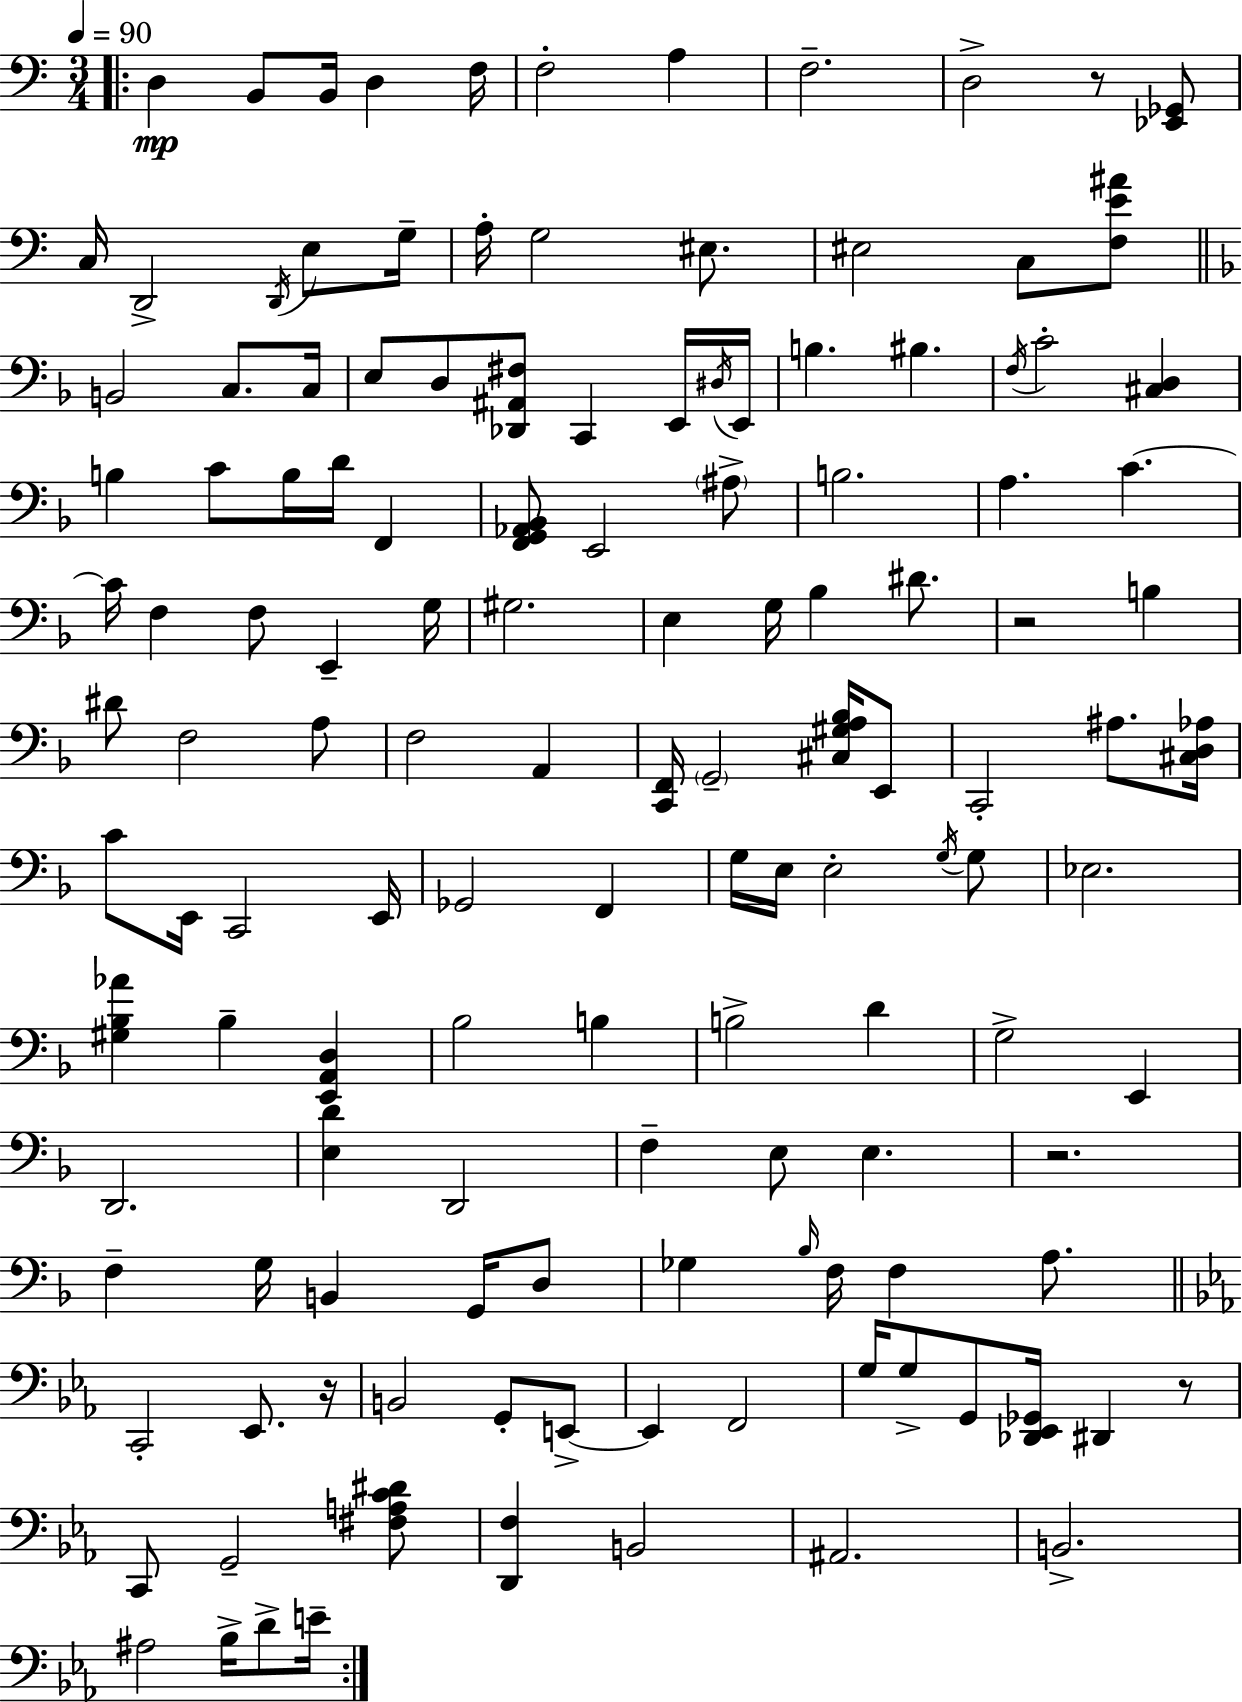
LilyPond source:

{
  \clef bass
  \numericTimeSignature
  \time 3/4
  \key c \major
  \tempo 4 = 90
  \repeat volta 2 { \bar ".|:" d4\mp b,8 b,16 d4 f16 | f2-. a4 | f2.-- | d2-> r8 <ees, ges,>8 | \break c16 d,2-> \acciaccatura { d,16 } e8 g16-- | a16-. g2 eis8. | eis2 c8 <f e' ais'>8 | \bar "||" \break \key f \major b,2 c8. c16 | e8 d8 <des, ais, fis>8 c,4 e,16 \acciaccatura { dis16 } e,16 | b4. bis4. | \acciaccatura { f16 } c'2-. <cis d>4 | \break b4 c'8 b16 d'16 f,4 | <f, g, aes, bes,>8 e,2 \parenthesize ais8-> | b2. | a4. c'4.~ | \break c'16 f4 f8 e,4-- g16 | gis2. | e4 g16 bes4 dis'8. | r2 b4 | \break dis'8 f2 a8 | f2 a,4 | <c, f,>16 \parenthesize g,2-- <cis gis a bes>16 e,8 | c,2-. ais8. <cis d aes>16 | \break c'8 e,16 c,2 e,16 | ges,2 f,4 | g16 e16 e2-. \acciaccatura { g16 } g8 | ees2. | \break <gis bes aes'>4 bes4-- <e, a, d>4 | bes2 b4 | b2-> d'4 | g2-> e,4 | \break d,2. | <e d'>4 d,2 | f4-- e8 e4. | r2. | \break f4-- g16 b,4 g,16 d8 | ges4 \grace { bes16 } f16 f4 a8. | \bar "||" \break \key c \minor c,2-. ees,8. r16 | b,2 g,8-. e,8->~ | e,4 f,2 | g16 g8-> g,8 <des, ees, ges,>16 dis,4 r8 | \break c,8 g,2-- <fis a c' dis'>8 | <d, f>4 b,2 | ais,2. | b,2.-> | \break ais2 bes16-> d'8-> e'16-- | }
}